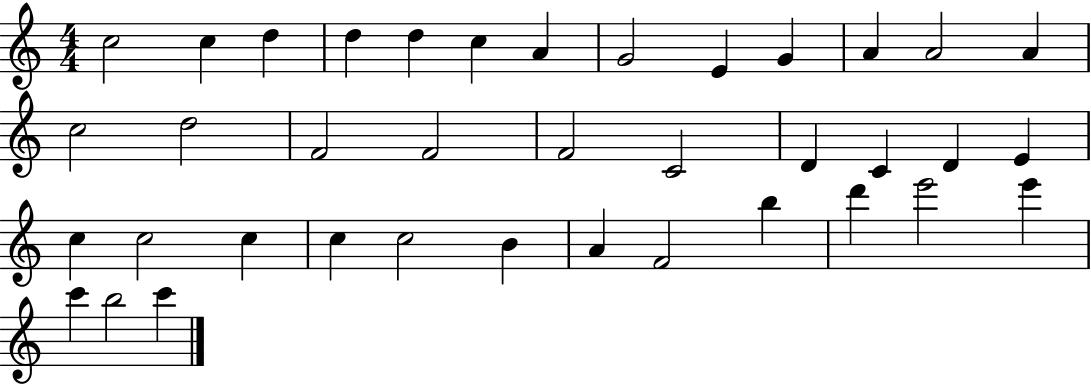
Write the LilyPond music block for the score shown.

{
  \clef treble
  \numericTimeSignature
  \time 4/4
  \key c \major
  c''2 c''4 d''4 | d''4 d''4 c''4 a'4 | g'2 e'4 g'4 | a'4 a'2 a'4 | \break c''2 d''2 | f'2 f'2 | f'2 c'2 | d'4 c'4 d'4 e'4 | \break c''4 c''2 c''4 | c''4 c''2 b'4 | a'4 f'2 b''4 | d'''4 e'''2 e'''4 | \break c'''4 b''2 c'''4 | \bar "|."
}